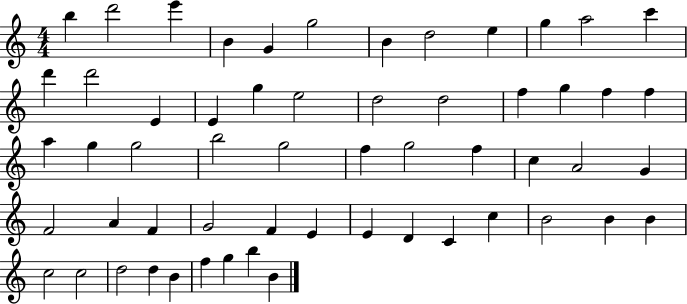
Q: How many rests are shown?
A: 0